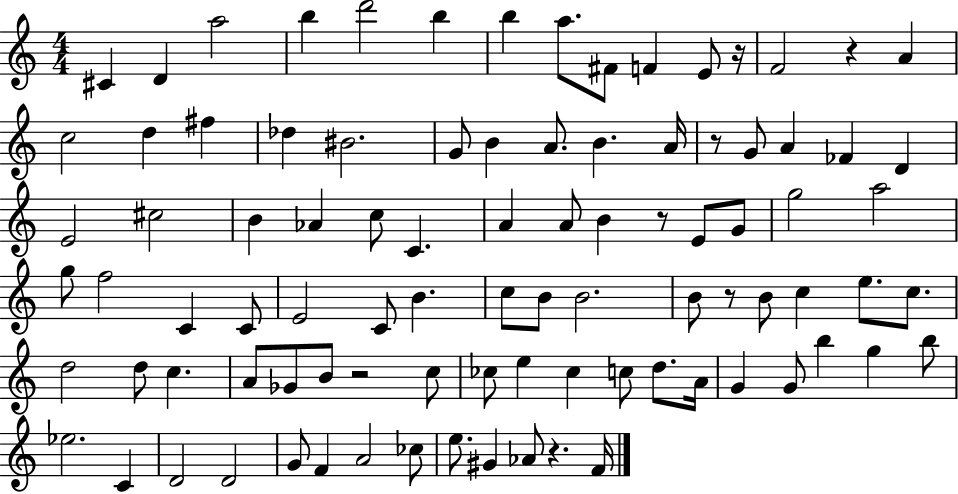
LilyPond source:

{
  \clef treble
  \numericTimeSignature
  \time 4/4
  \key c \major
  cis'4 d'4 a''2 | b''4 d'''2 b''4 | b''4 a''8. fis'8 f'4 e'8 r16 | f'2 r4 a'4 | \break c''2 d''4 fis''4 | des''4 bis'2. | g'8 b'4 a'8. b'4. a'16 | r8 g'8 a'4 fes'4 d'4 | \break e'2 cis''2 | b'4 aes'4 c''8 c'4. | a'4 a'8 b'4 r8 e'8 g'8 | g''2 a''2 | \break g''8 f''2 c'4 c'8 | e'2 c'8 b'4. | c''8 b'8 b'2. | b'8 r8 b'8 c''4 e''8. c''8. | \break d''2 d''8 c''4. | a'8 ges'8 b'8 r2 c''8 | ces''8 e''4 ces''4 c''8 d''8. a'16 | g'4 g'8 b''4 g''4 b''8 | \break ees''2. c'4 | d'2 d'2 | g'8 f'4 a'2 ces''8 | e''8. gis'4 aes'8 r4. f'16 | \break \bar "|."
}